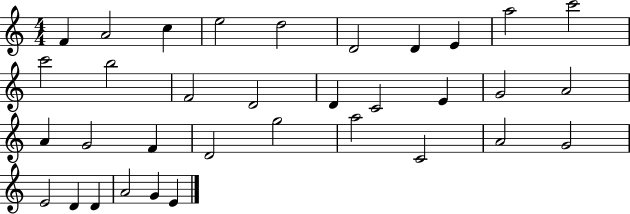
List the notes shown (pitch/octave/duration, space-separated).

F4/q A4/h C5/q E5/h D5/h D4/h D4/q E4/q A5/h C6/h C6/h B5/h F4/h D4/h D4/q C4/h E4/q G4/h A4/h A4/q G4/h F4/q D4/h G5/h A5/h C4/h A4/h G4/h E4/h D4/q D4/q A4/h G4/q E4/q